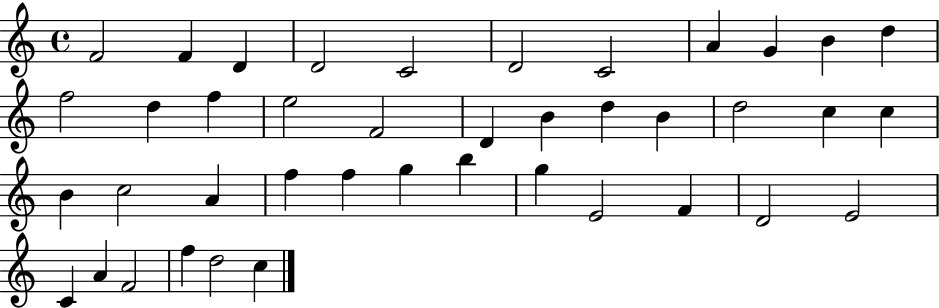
{
  \clef treble
  \time 4/4
  \defaultTimeSignature
  \key c \major
  f'2 f'4 d'4 | d'2 c'2 | d'2 c'2 | a'4 g'4 b'4 d''4 | \break f''2 d''4 f''4 | e''2 f'2 | d'4 b'4 d''4 b'4 | d''2 c''4 c''4 | \break b'4 c''2 a'4 | f''4 f''4 g''4 b''4 | g''4 e'2 f'4 | d'2 e'2 | \break c'4 a'4 f'2 | f''4 d''2 c''4 | \bar "|."
}